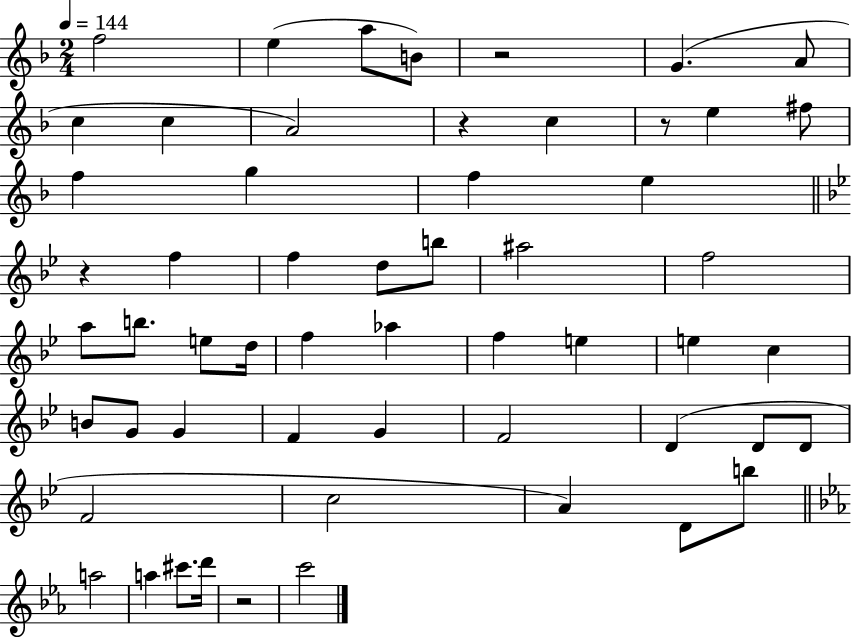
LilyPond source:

{
  \clef treble
  \numericTimeSignature
  \time 2/4
  \key f \major
  \tempo 4 = 144
  f''2 | e''4( a''8 b'8) | r2 | g'4.( a'8 | \break c''4 c''4 | a'2) | r4 c''4 | r8 e''4 fis''8 | \break f''4 g''4 | f''4 e''4 | \bar "||" \break \key bes \major r4 f''4 | f''4 d''8 b''8 | ais''2 | f''2 | \break a''8 b''8. e''8 d''16 | f''4 aes''4 | f''4 e''4 | e''4 c''4 | \break b'8 g'8 g'4 | f'4 g'4 | f'2 | d'4( d'8 d'8 | \break f'2 | c''2 | a'4) d'8 b''8 | \bar "||" \break \key c \minor a''2 | a''4 cis'''8. d'''16 | r2 | c'''2 | \break \bar "|."
}